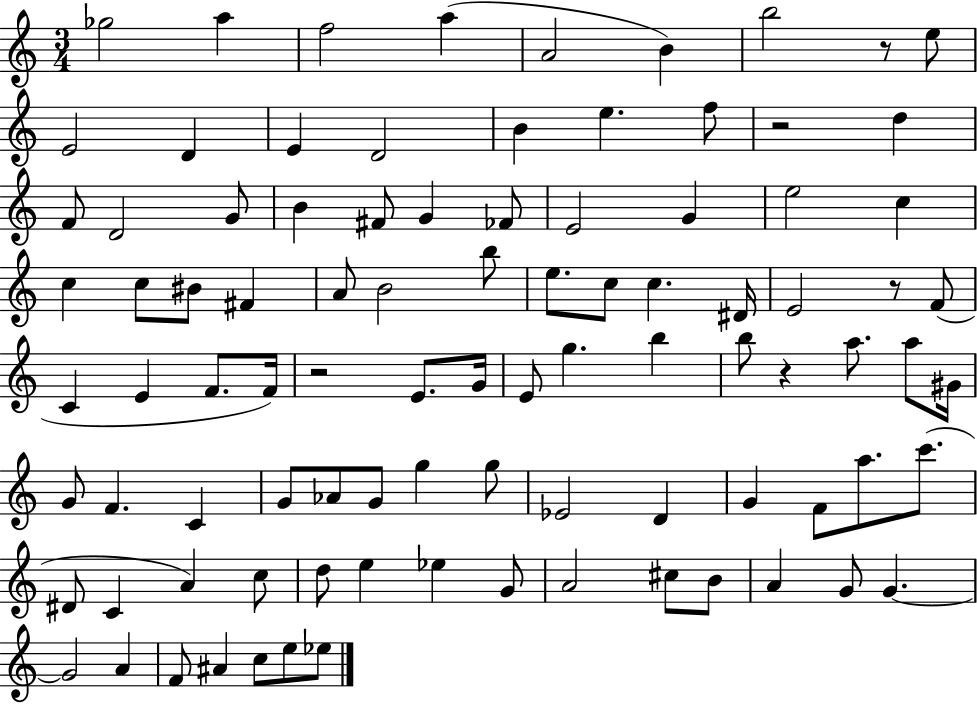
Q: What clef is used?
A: treble